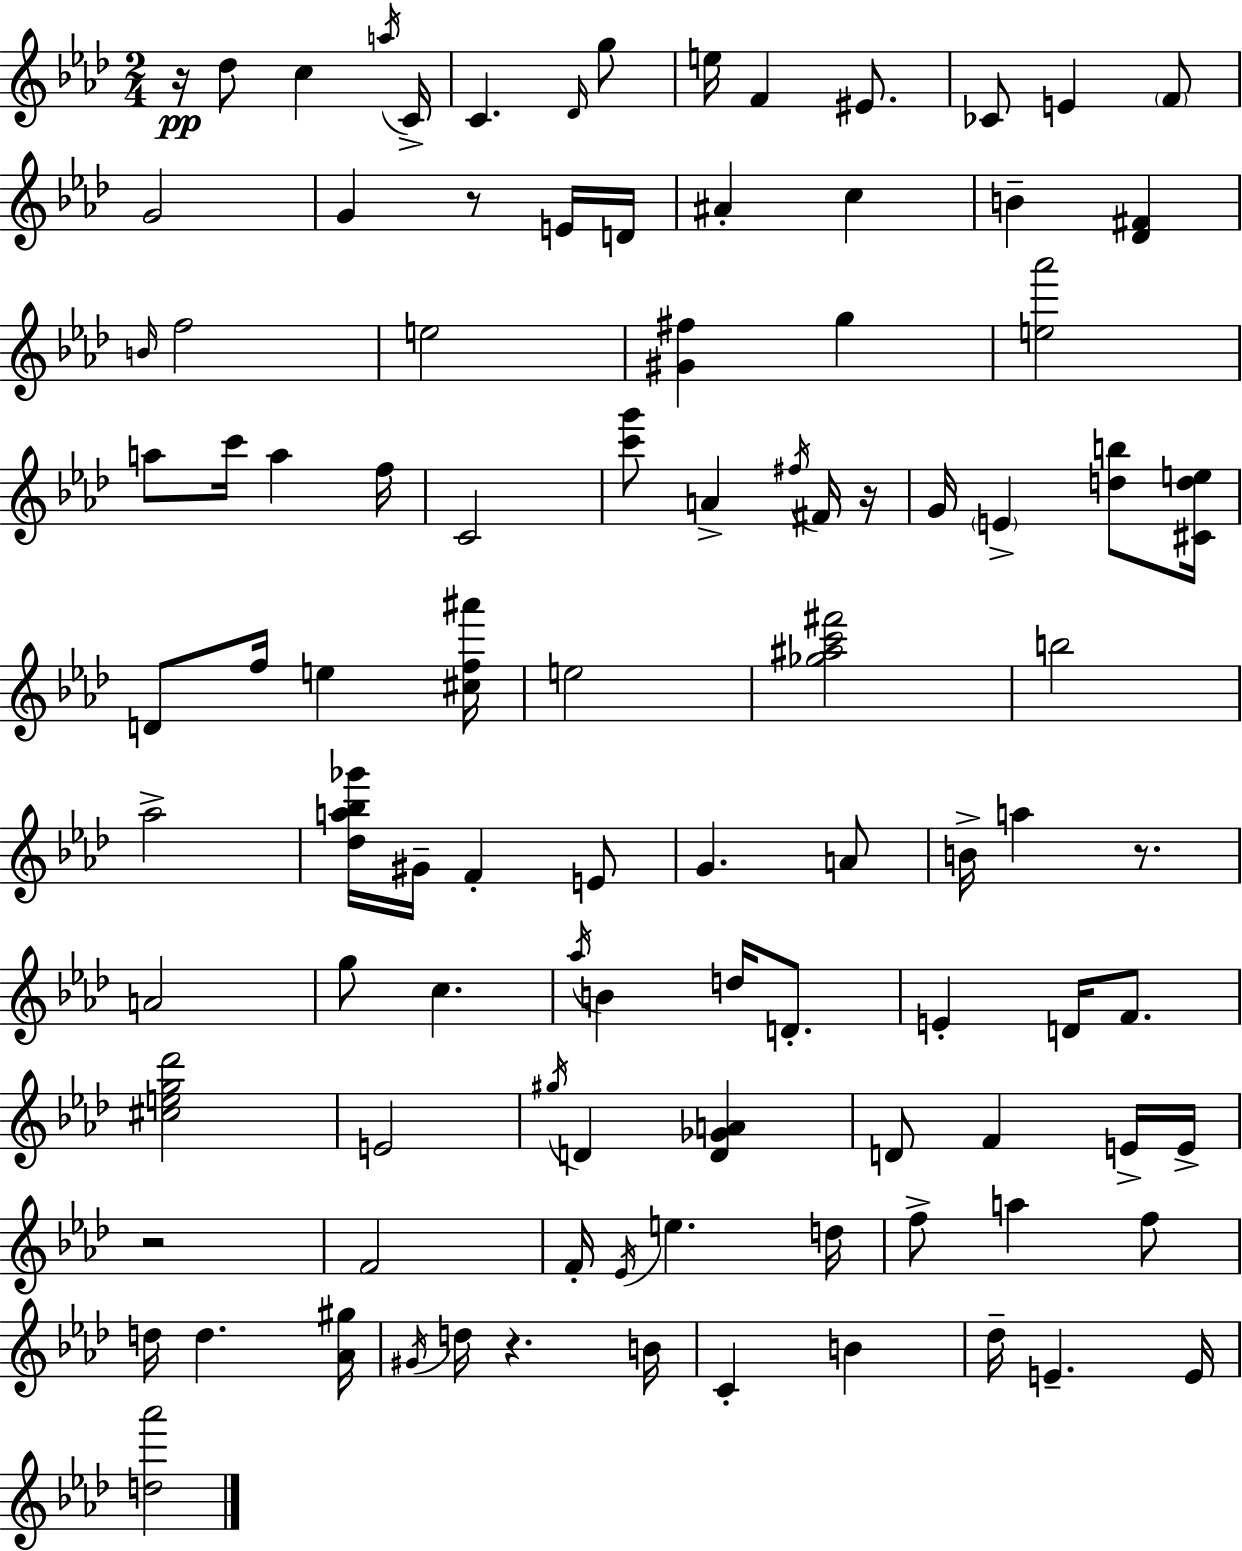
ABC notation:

X:1
T:
M:2/4
L:1/8
K:Ab
!pp!z/2 d c2 {/=a/2} !accent!C/2 | C3 {D/2} g | =e/2 F2 ^E3/2 | _C =E2 F |
G4 | G2 z =E/2 =D/2 | .^A2 c2 | !tenuto!=B2 [D^F]2 |
{=B/2} f4 | =e4 | [^G^f]2 =g2 | [=ea']4 |
=a c'/2 =a2 f/2 | C4 | [c'g'] !accent!=A2 {/^f/2} ^F/2 z/2 | G/2 !accent!=E2 [=d=b] [^C=d=e]/2 |
=D f/2 =e2 [^cf^a']/2 | =e4 | [_g^ac'^f']4 | =b4 |
!accent!a4 | [d=ab_g']/2 !tenuto!^G/2 .F2 =E | G3 =A | !accent!=B/2 =a2 z3/2 |
=A4 | g c3 | {/a/2} =B2 =d/2 .=D3/2 | .=E2 =D/2 F3/2 |
[^c=egd']4 | =E4 | {/^g/2} =D2 [=D_G=A]2 | =D F2 !accent!=E/2 !accent!=E/2 |
z4 | F4 | .F/2 {/E/2} =e3 =d/2 | !accent!f =a2 f |
=d/2 =d3 [A^g]/2 | {/^G/2} =d/2 z3 =B/2 | .C2 =B2 | !tenuto!d/2 !tenuto!=E3 =E/2 |
[=da']4 |]